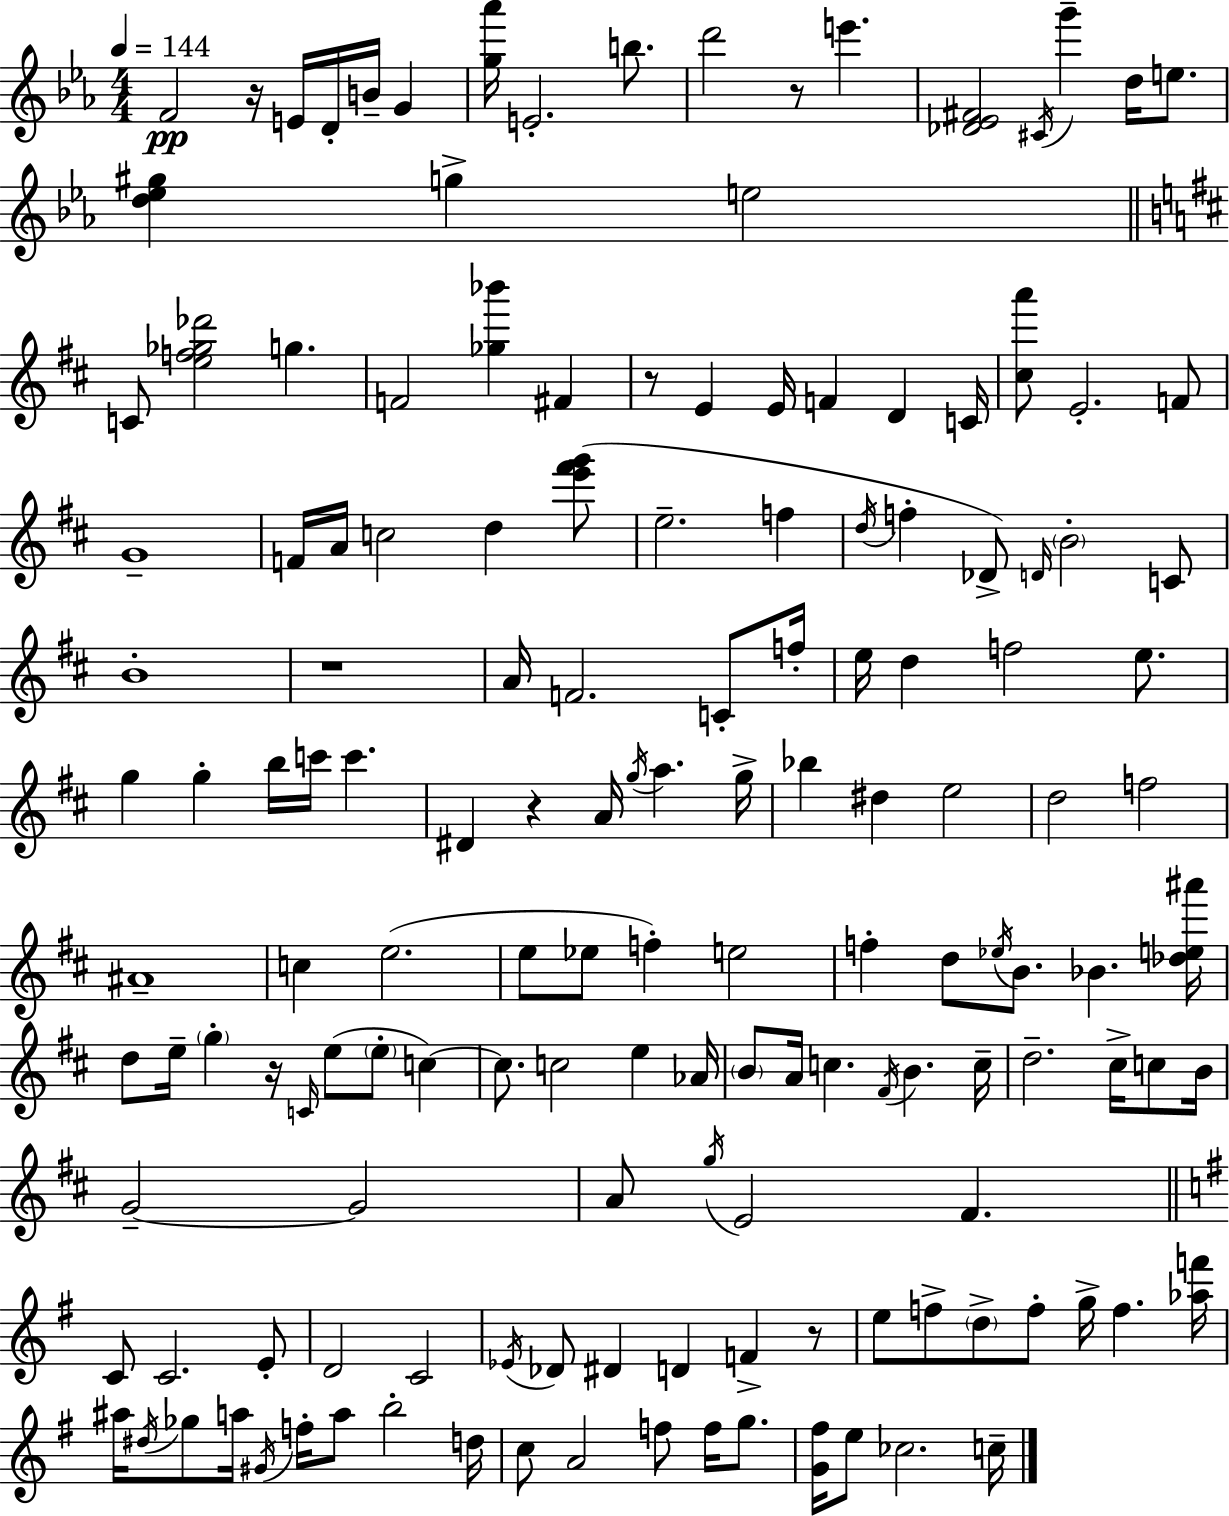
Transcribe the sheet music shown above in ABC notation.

X:1
T:
M:4/4
L:1/8
Q:1/4=144
K:Cm
!pp!F4 z/2 =E/2 .D/2 !tenuto!=B/2 G2 | [ga']/2 .=E6 =b3/2 | d'4 z =e'3 | [_DE^F]4 {/^C/2} !tenuto!g'2 =d/2 =e3/2 |
[de^g]2 !accent!=g2 =e4 ||
K:D
=C [e=f_g_d']4 =g3 | =F4 [_g_b']2 ^F2 | z E2 E/2 =F2 D2 =C/2 | [ca'] .E6 =F |
!tenuto!G8 | =F/2 A/2 =c4 d2 ([e'^f'g'] | !tenuto!e6 =f2 | {/d/2} .=f2 !accent!_D) {=D/2} .B4 =C |
.B8 | z8 | A/2 =F6 .=C .=f/2 | e/2 d2 =f4 e3/2 |
g2 .g2 b/2 =c'/2 =c'3 | ^D2 z2 A/2 {/g/2} a3 !accent!g/2 | _b2 ^d2 e4 | d4 =f4 |
!tenuto!^A8 | =c2 (e6 | e _e .=f2) =e4 | .=f2 d {/_e/2} B3/2 _B3 [_d=e^a']/2 |
d !tenuto!e/2 .g2 z/2 {=C/2} (e .e =c2-) | =c3/2 =c4 e2 _A/2 | B A/2 =c3 {/F/2} B3 !tenuto!=c/2 | !tenuto!d6 !accent!c/2 =c B/2 |
!tenuto!G4- G4 | A {/g/2} E4 F3 ||
K:Em
C C6 .E | D4 C4 | {/_E/2} _D ^D2 =D2 !accent!=F2 z | e !accent!=f !accent!d .=f !accent!g/2 =f3 [_a=f']/2 |
^a/2 {/^d/2} _g =a/2 {/^G/2} .=f/2 =a .b4 =d/2 | c A4 =f =f/2 g3/2 | [Gf]/2 e _c6 !tenuto!=c/2 |]